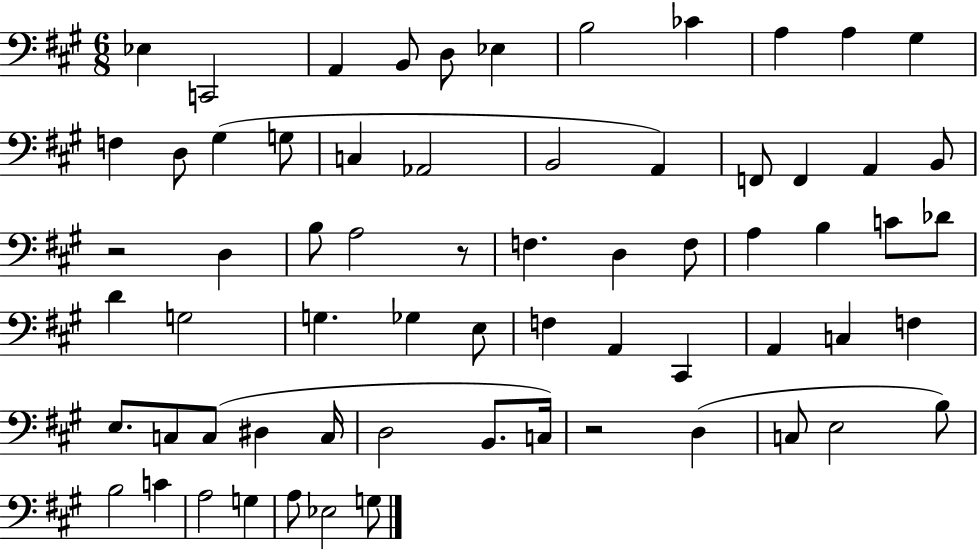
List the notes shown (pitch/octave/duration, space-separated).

Eb3/q C2/h A2/q B2/e D3/e Eb3/q B3/h Cb4/q A3/q A3/q G#3/q F3/q D3/e G#3/q G3/e C3/q Ab2/h B2/h A2/q F2/e F2/q A2/q B2/e R/h D3/q B3/e A3/h R/e F3/q. D3/q F3/e A3/q B3/q C4/e Db4/e D4/q G3/h G3/q. Gb3/q E3/e F3/q A2/q C#2/q A2/q C3/q F3/q E3/e. C3/e C3/e D#3/q C3/s D3/h B2/e. C3/s R/h D3/q C3/e E3/h B3/e B3/h C4/q A3/h G3/q A3/e Eb3/h G3/e